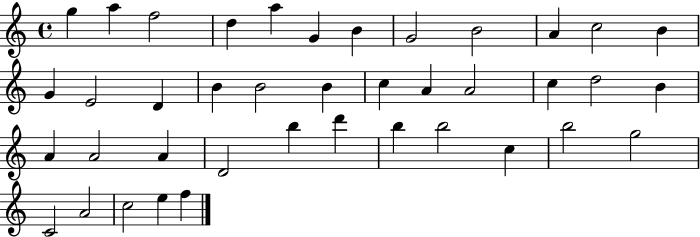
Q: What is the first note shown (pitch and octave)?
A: G5